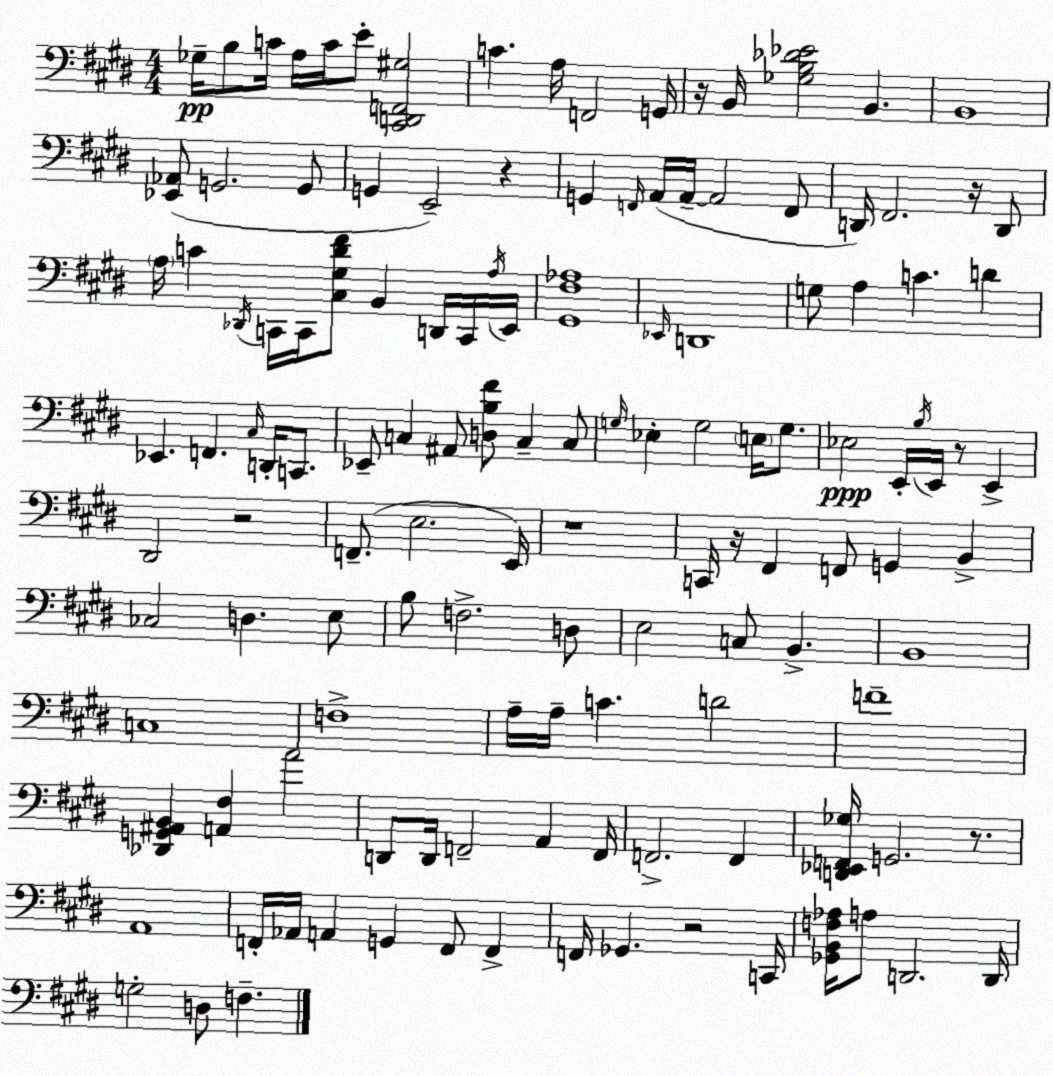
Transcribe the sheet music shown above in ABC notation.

X:1
T:
M:4/4
L:1/8
K:E clef=bass
!pp!!tenuto!_G,/2 B, =C/2 A,/2 =C/2 .E [^C,,=D,,=F,,^G,]4 | =C3 A,/2 =F,,4 =G,,/2 | z/2 B,,/2 [_G,B,_D_E]4 B,,3 | B,,8 |
([_E,,_A,,] =G,,6 =G,, | =G,,2 !tenuto!E,,4) z2 | =G,,2 {=F,,/2} (A,,/2 !tenuto!A,,/2- A,,4 =F,, | =D,,/2) F,,6 z/2 =D,, |
A,/2 =C2 {/_D,,/2} =C,,/2 =C,,/2 [^C,G,^DF] B,,2 =D,,/2 =C,,/2 {/A,/2} E,,/2 | [G,,F,_A,]8 | {_E,,/2} =D,,8 | =G, A,2 =C3 =D2 |
_E,,3 =F,,3 {C,/2} .=D,,/2 =C,,3/2 | !tenuto!_E,, =C,2 ^A,, [=D,B,F] !tenuto!=C,2 =C, | {=G,/2} ._E,2 =G,4 =E,/2 =G,3/2 | !ppp!_E,4 .=E,,/2 {/B,/2} =E,,/2 z !accent!=E,,2 |
D,,4 z4 | (!tenuto!=F,,3/2 E,6 E,,/2) | z8 | =C,,/2 z/2 F,,2 =F,, =G,,2 !accent!B,,2 |
_C,4 =D,3 E, | B, !accent!=F,6 =D, | E,4 =C, !accent!B,,3 | B,,8 |
=C,8 | !accent!=F,8 | !tenuto!A,/2 !tenuto!A,/2 =C3 =D4 | !tenuto!=F8 |
[_D,,=G,,^A,,B,,]2 [=A,,F,]2 =A4 | =D,, =D,,/2 !tenuto!=F,,4 A,,2 =F,,/2 | !accent!=F,,6 =F,,2 | [=D,,_E,,=F,,_G,]/2 =G,,6 z3/2 |
A,,8 | .=F,,/2 _A,,/2 =A,,2 =G,,2 =F,, !accent!=F,,2 | =F,,/2 _G,,3 z4 =C,,/2 | [_G,,B,,=F,_A,]/2 =A, =D,,6 =D,,/2 |
.=G,4 =D, !tenuto!=F,3 |]